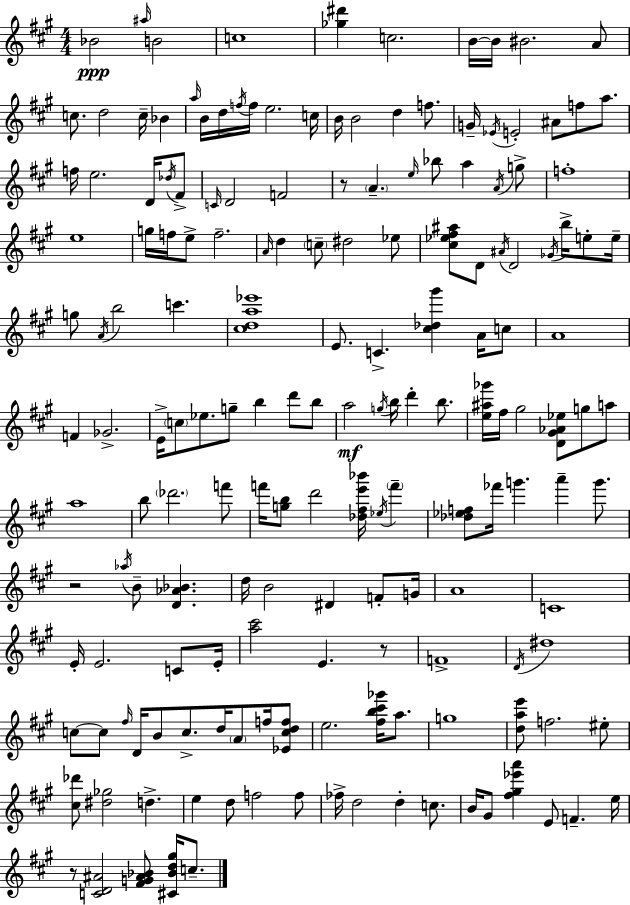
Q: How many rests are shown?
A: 4